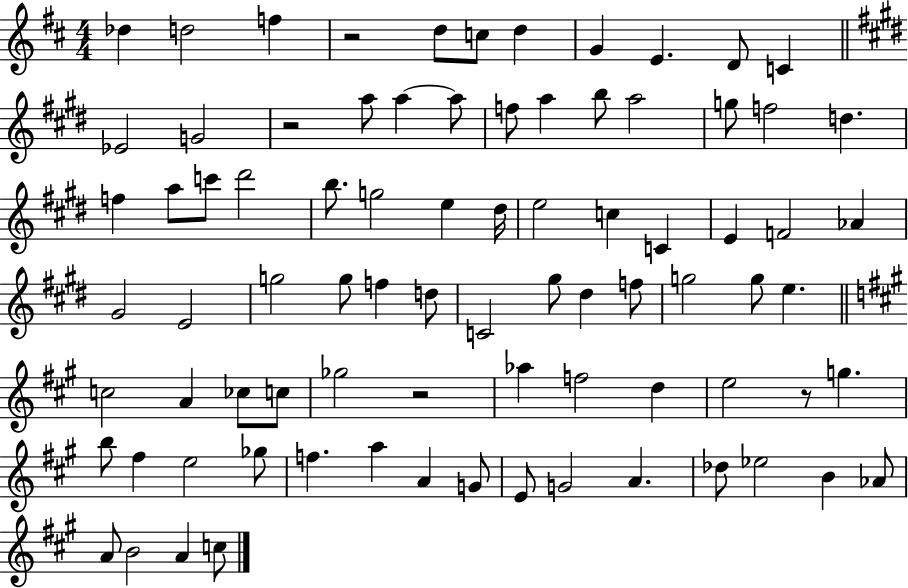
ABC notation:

X:1
T:
M:4/4
L:1/8
K:D
_d2 =d4 =f2 | z4 d =c d2 | G2 E3 D =C2 ||
K:E
_E4 =G4 | z4 a a2- a | =f a2 b a4 | =g =f4 =d3 |
=f2 a =c' d'4 | b3/2 =g4 e2 d/2 | e4 =c2 =C2 | E2 =F4 _A2 |
G4 E4 | =g4 =g =f2 =d | =C4 g d2 =f | =g4 =g e3 ||
K:A
=c4 A2 _c =c | _g4 z4 | _a2 =f4 d2 | e4 z =g3 |
b f2 e4 _g | =f3 a2 A2 =G | E =G4 A3 | _d _e4 B2 _A |
A B4 A2 =c |]